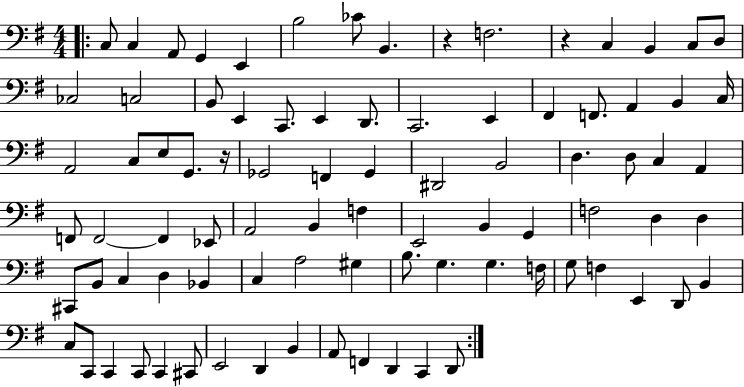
C3/e C3/q A2/e G2/q E2/q B3/h Cb4/e B2/q. R/q F3/h. R/q C3/q B2/q C3/e D3/e Cb3/h C3/h B2/e E2/q C2/e. E2/q D2/e. C2/h. E2/q F#2/q F2/e. A2/q B2/q C3/s A2/h C3/e E3/e G2/e. R/s Gb2/h F2/q Gb2/q D#2/h B2/h D3/q. D3/e C3/q A2/q F2/e F2/h F2/q Eb2/e A2/h B2/q F3/q E2/h B2/q G2/q F3/h D3/q D3/q C#2/e B2/e C3/q D3/q Bb2/q C3/q A3/h G#3/q B3/e. G3/q. G3/q. F3/s G3/e F3/q E2/q D2/e B2/q C3/e C2/e C2/q C2/e C2/q C#2/e E2/h D2/q B2/q A2/e F2/q D2/q C2/q D2/e